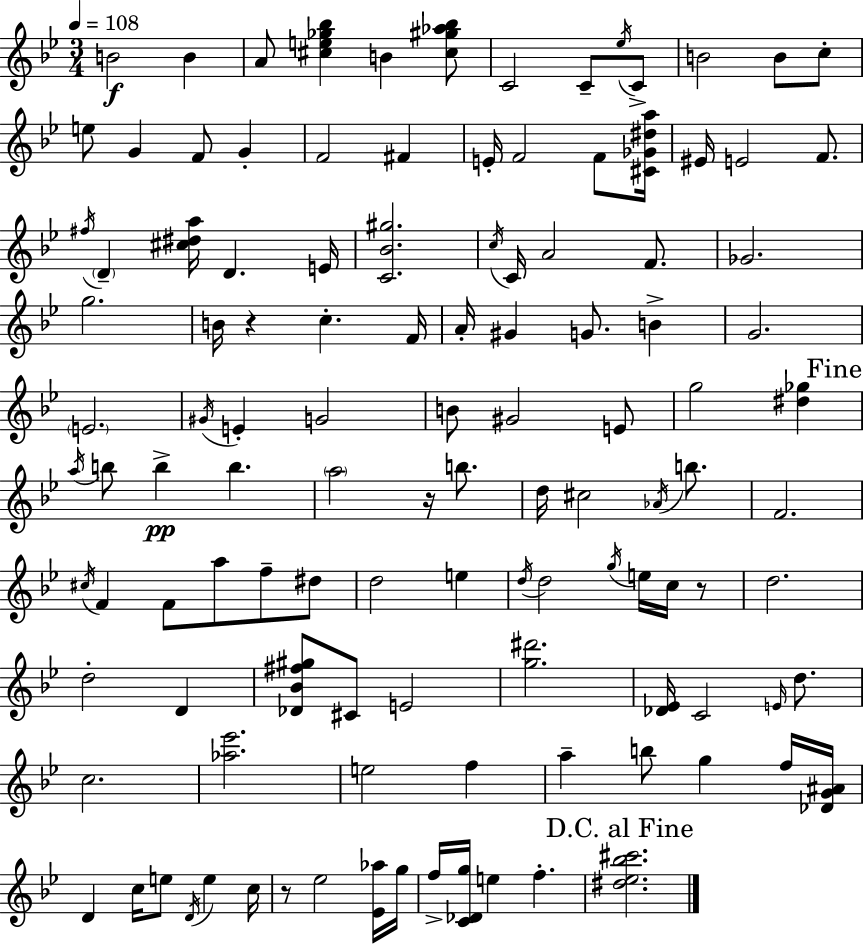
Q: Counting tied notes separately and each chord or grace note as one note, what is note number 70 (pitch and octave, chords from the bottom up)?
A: A5